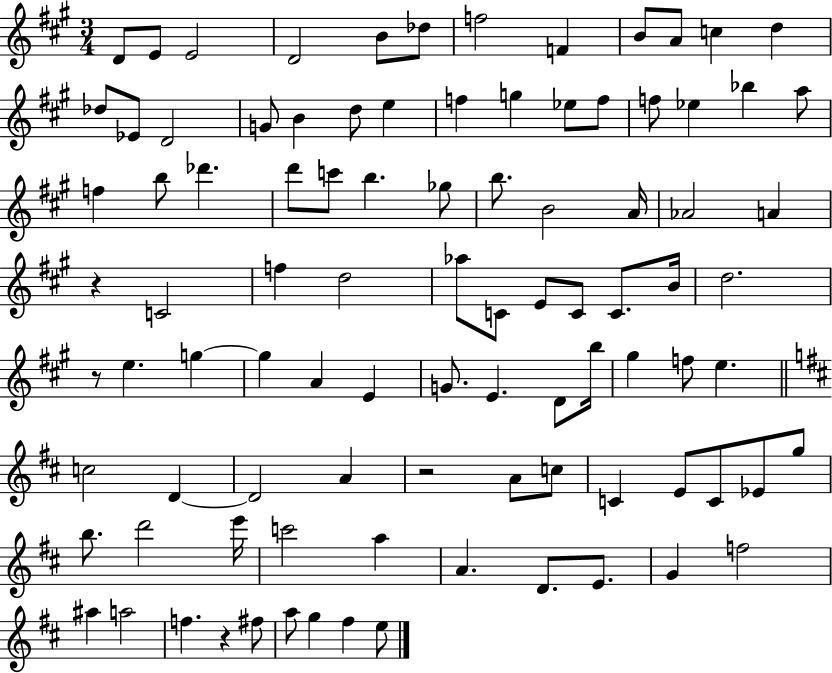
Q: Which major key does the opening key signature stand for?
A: A major